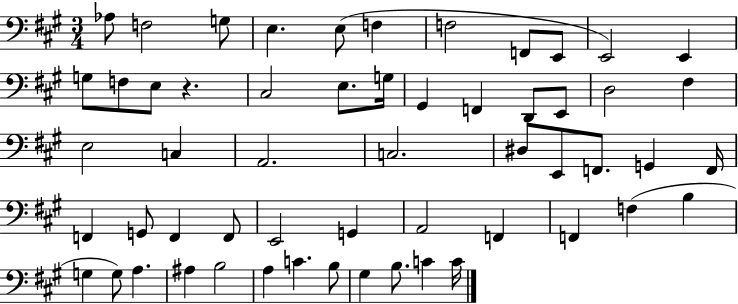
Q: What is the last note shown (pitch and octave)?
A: C4